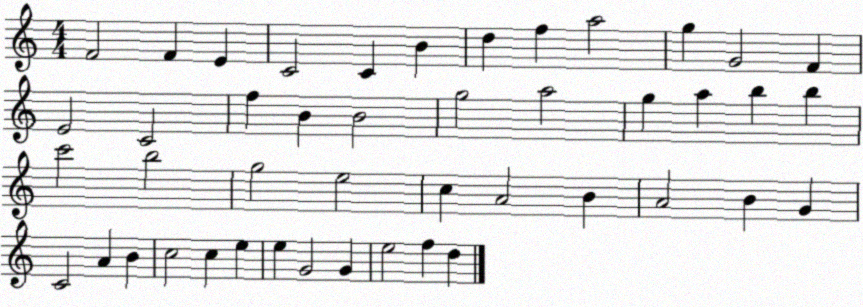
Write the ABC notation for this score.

X:1
T:
M:4/4
L:1/8
K:C
F4 F2 E2 | C4 C2 B2 | d2 f2 a4 | g2 G4 F2 |
E4 C4 | f2 B2 B4 | g4 a4 | g2 a2 b2 b2 |
c'4 b4 | g4 e4 | c2 A4 B2 | A4 B2 G2 |
C4 A2 B2 | c4 c2 e2 | e2 G4 G2 | e4 f2 d2 |]